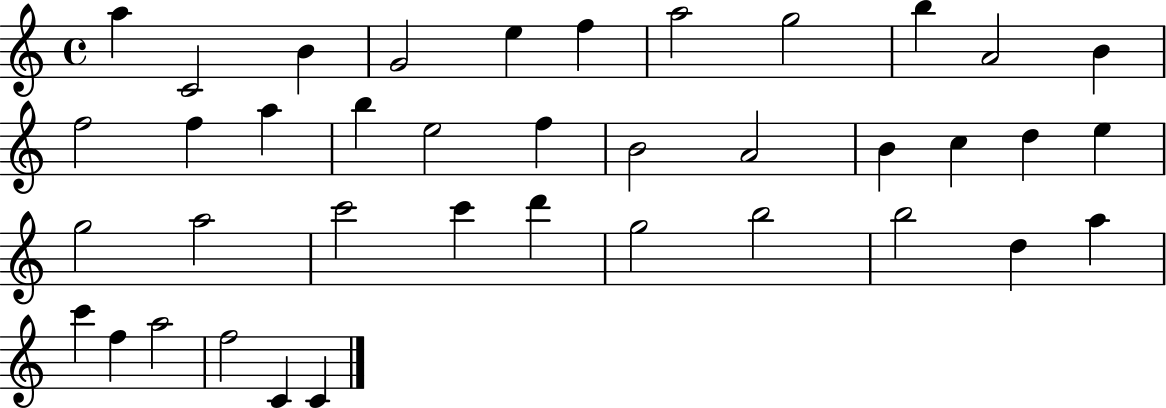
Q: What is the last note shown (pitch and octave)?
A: C4